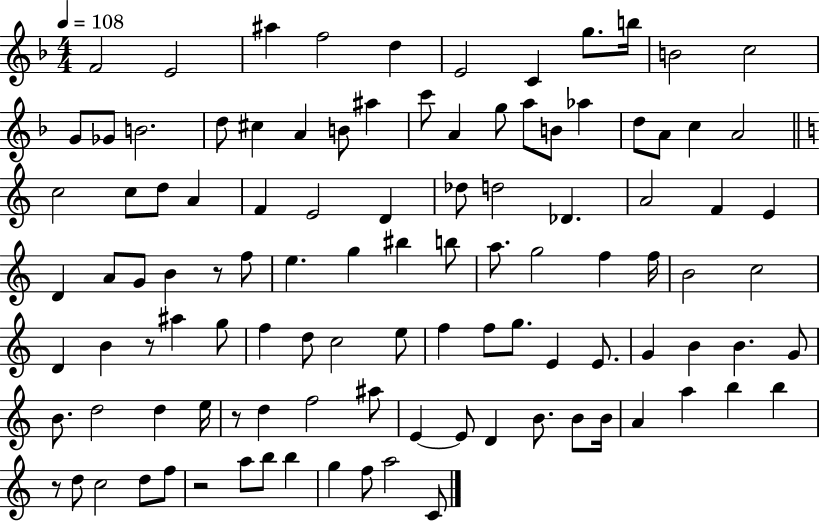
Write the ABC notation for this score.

X:1
T:
M:4/4
L:1/8
Q:1/4=108
K:F
F4 E4 | ^a2 f4 d2 | E4 C2 g3/2 =b/2 | =B4 c4 |
G _G =B6 | d ^c2 A2 =B ^a2 | c' A2 g a =B _a2 | d A c2 A4 ||
K:Am
c4 c d A2 | F2 E4 D2 | _d =d4 _D3 | A4 F2 E2 |
D2 A G B2 z f | e3 g2 ^b2 =b | a3/2 g4 f2 f/2 | B4 c4 |
D2 B2 z ^a2 g | f2 d c4 e | f2 f g3/2 E2 E3/2 | G2 B2 B3 G |
B3/2 d4 d2 e/2 | z d2 f4 ^a | E2- E D2 B3/2 B B/2 | A2 a2 b2 b2 |
z d c4 d f | z4 a b b2 | g2 f a4 C |]